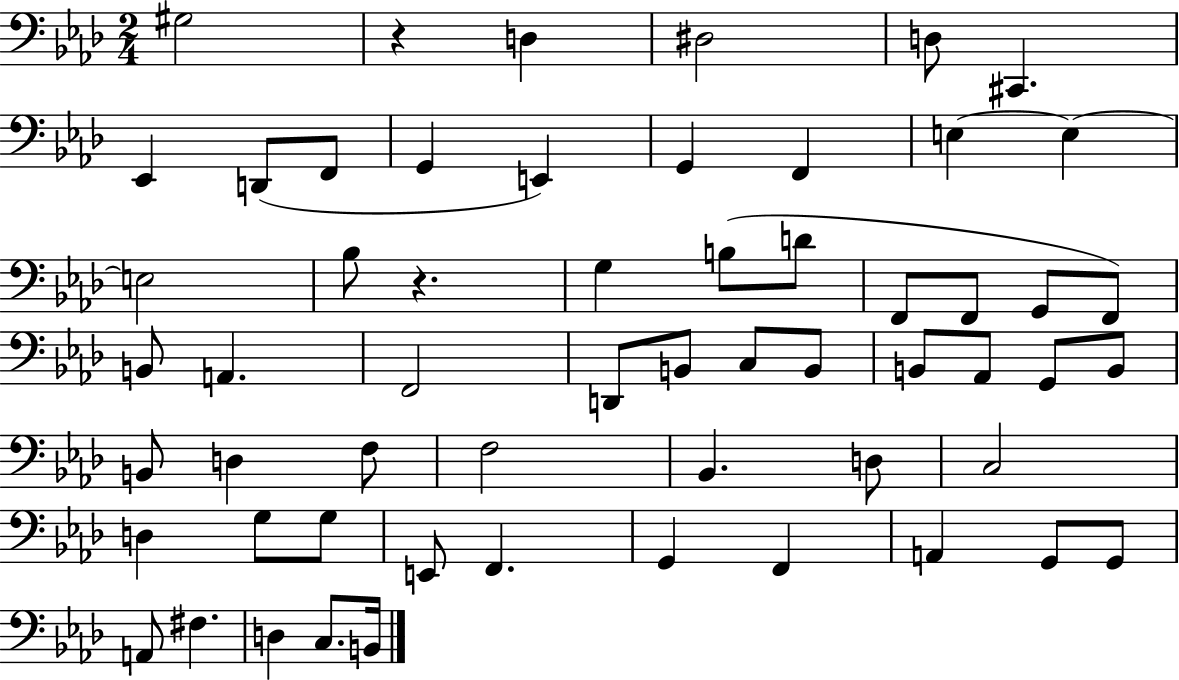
{
  \clef bass
  \numericTimeSignature
  \time 2/4
  \key aes \major
  gis2 | r4 d4 | dis2 | d8 cis,4. | \break ees,4 d,8( f,8 | g,4 e,4) | g,4 f,4 | e4~ e4~ | \break e2 | bes8 r4. | g4 b8( d'8 | f,8 f,8 g,8 f,8) | \break b,8 a,4. | f,2 | d,8 b,8 c8 b,8 | b,8 aes,8 g,8 b,8 | \break b,8 d4 f8 | f2 | bes,4. d8 | c2 | \break d4 g8 g8 | e,8 f,4. | g,4 f,4 | a,4 g,8 g,8 | \break a,8 fis4. | d4 c8. b,16 | \bar "|."
}